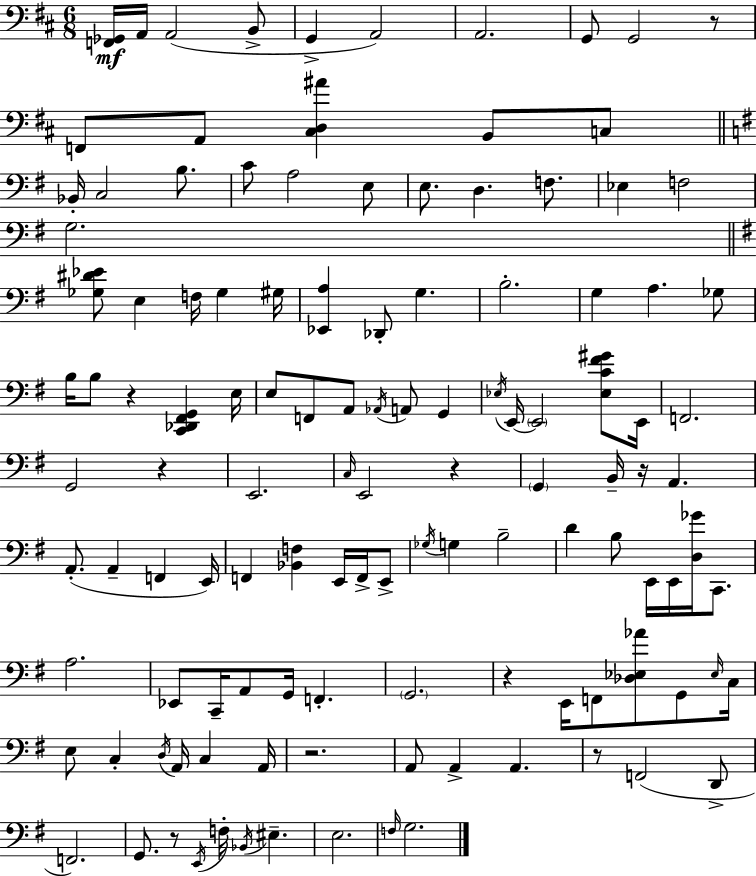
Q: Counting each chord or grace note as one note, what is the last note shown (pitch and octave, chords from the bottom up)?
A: G3